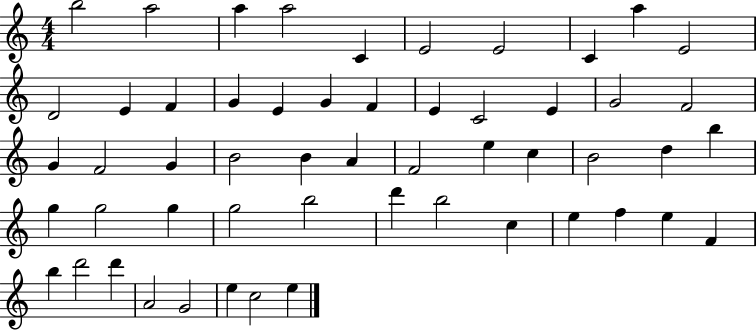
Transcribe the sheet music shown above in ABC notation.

X:1
T:
M:4/4
L:1/8
K:C
b4 a4 | a2 a4 C2 | E4 E4 | C2 a2 E4 |
D4 E2 F2 | G2 E2 G2 F2 | E2 C4 E2 | G4 F4 |
G2 F4 G2 | B4 B2 A2 | F4 e2 c2 | B4 d2 b2 |
g2 g4 g2 | g4 b4 | d'2 b4 c2 | e2 f2 e2 F2 |
b2 d'4 d'2 | A4 G4 | e2 c4 e2 |]